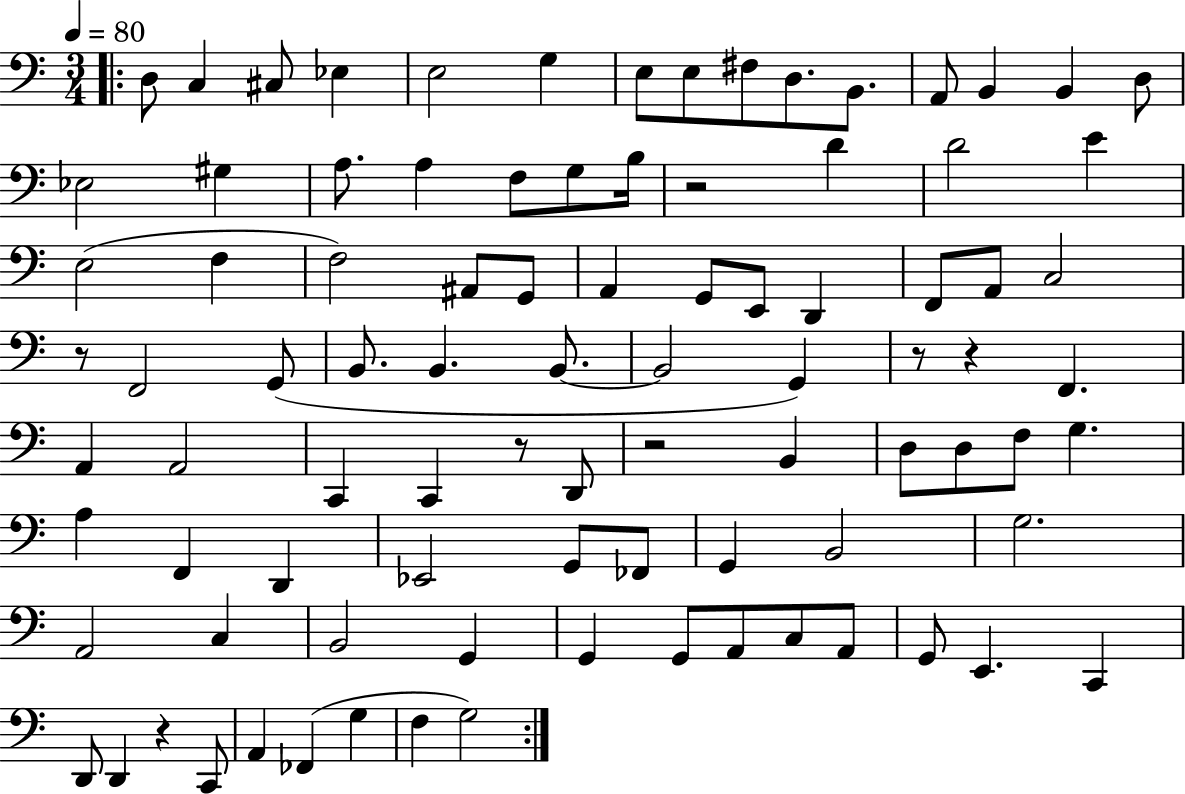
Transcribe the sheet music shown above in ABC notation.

X:1
T:
M:3/4
L:1/8
Q:1/4=80
K:C clef=bass
|: D, C,2 ^C, _E,2 | E,4 G,2 | E, E, ^F, D,3/2 B,,3/2 | A,, B,,2 B,,2 D, |
_E,4 ^G,2 | A,3/2 A,2 F, G, B,/2 | z4 D2 | D4 E2 |
(E,4 F,2 | F,4) ^A,, G,, | A,,2 G,, E,, D,,2 | F,, A,, C,4 |
z F,,4 (G,, | B,,3/2 B,,3 B,,3/2- | B,,4 G,,2) | z z2 F,,3 |
A,,2 A,,4 | C,,2 C,,2 z D,, | z4 B,,2 | D, D, F, G,3 |
A,2 F,,2 D,,2 | _E,,4 G,, _F,, | G,,2 B,,4 | G,6 |
A,,4 C,2 | B,,4 G,,2 | G,,2 G,, A,, C, A,, | G,, E,,3 C,,2 |
D,, D,,2 z2 C,, | A,,2 (_F,,2 G,2 | F,2 G,4) :|